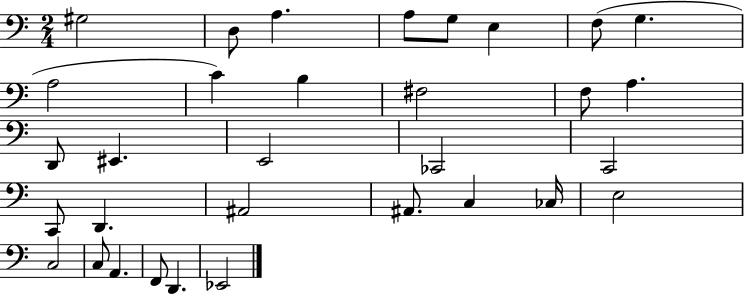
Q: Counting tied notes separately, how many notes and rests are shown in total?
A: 32